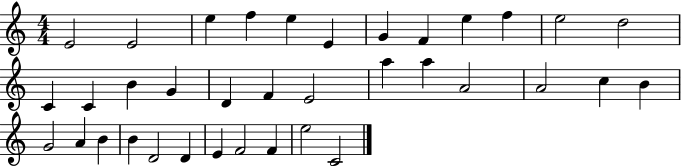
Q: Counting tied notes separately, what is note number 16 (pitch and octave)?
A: G4